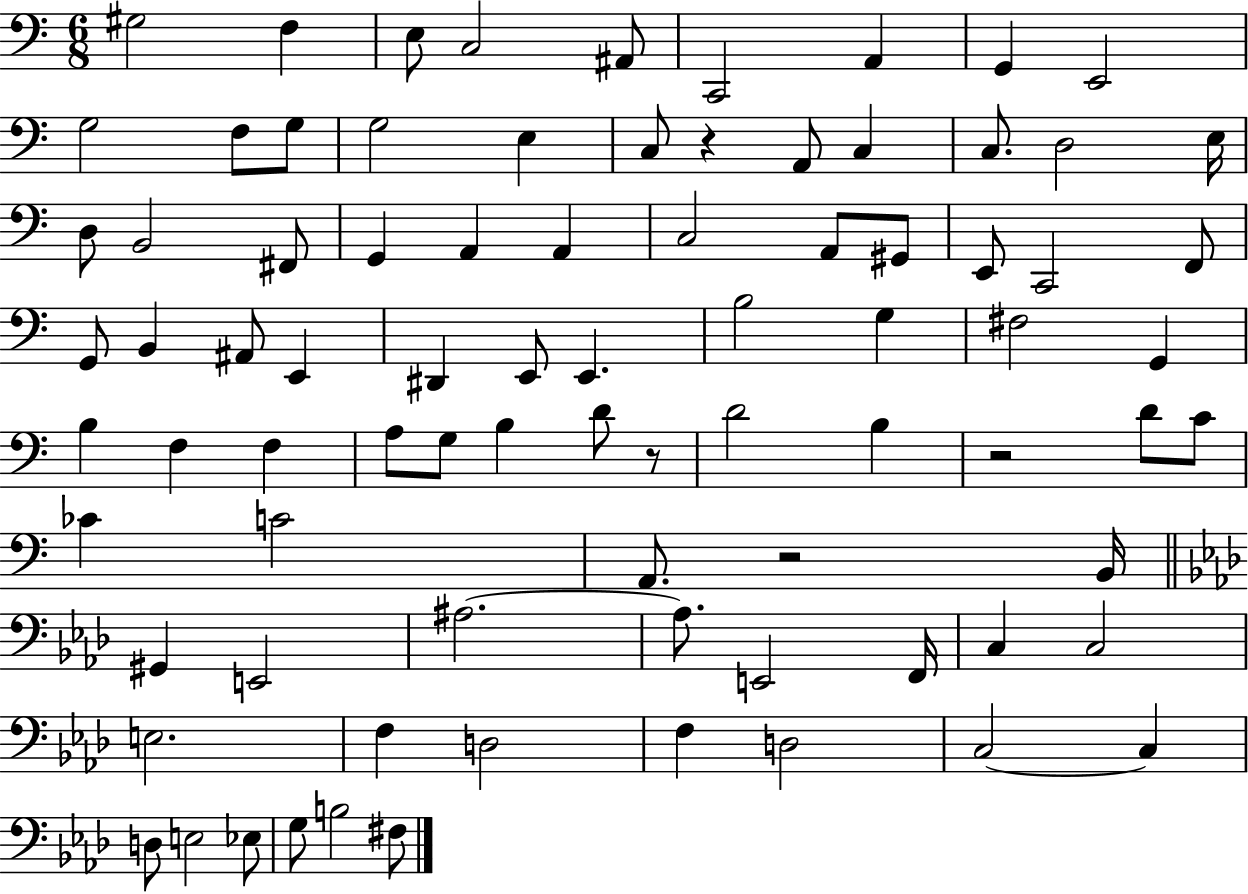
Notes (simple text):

G#3/h F3/q E3/e C3/h A#2/e C2/h A2/q G2/q E2/h G3/h F3/e G3/e G3/h E3/q C3/e R/q A2/e C3/q C3/e. D3/h E3/s D3/e B2/h F#2/e G2/q A2/q A2/q C3/h A2/e G#2/e E2/e C2/h F2/e G2/e B2/q A#2/e E2/q D#2/q E2/e E2/q. B3/h G3/q F#3/h G2/q B3/q F3/q F3/q A3/e G3/e B3/q D4/e R/e D4/h B3/q R/h D4/e C4/e Cb4/q C4/h A2/e. R/h B2/s G#2/q E2/h A#3/h. A#3/e. E2/h F2/s C3/q C3/h E3/h. F3/q D3/h F3/q D3/h C3/h C3/q D3/e E3/h Eb3/e G3/e B3/h F#3/e